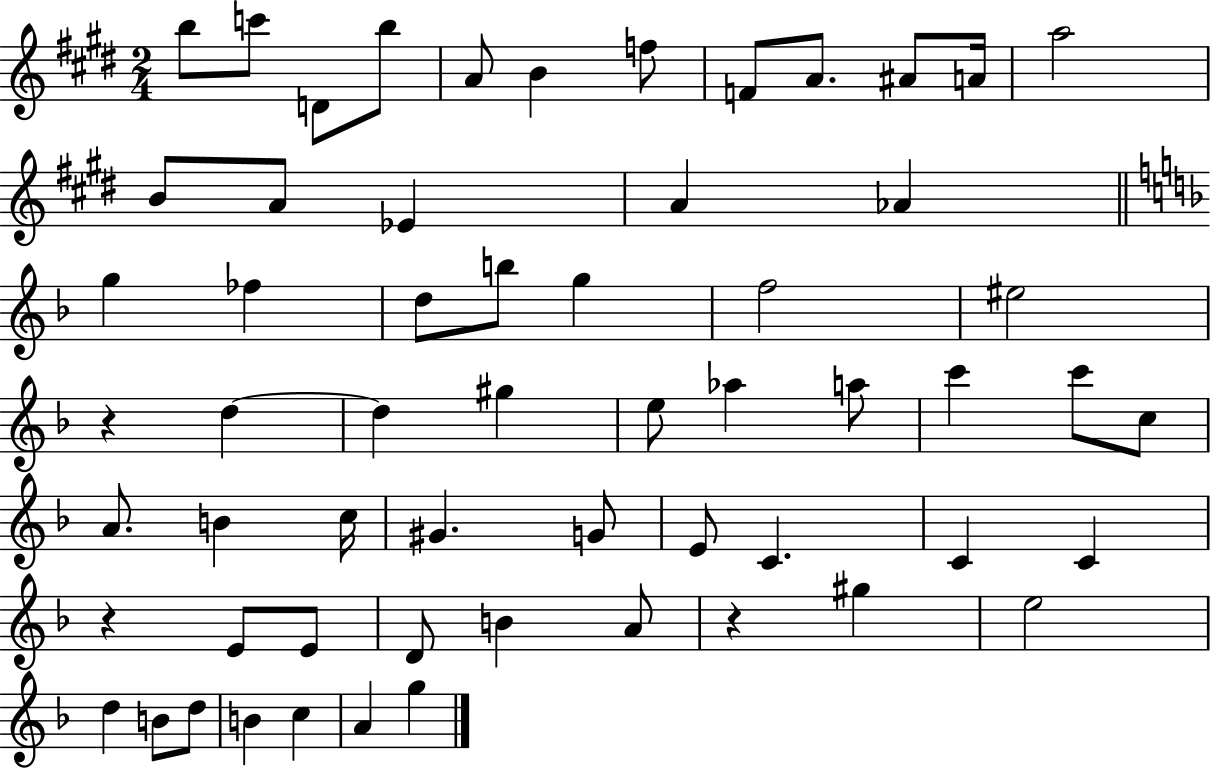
B5/e C6/e D4/e B5/e A4/e B4/q F5/e F4/e A4/e. A#4/e A4/s A5/h B4/e A4/e Eb4/q A4/q Ab4/q G5/q Fb5/q D5/e B5/e G5/q F5/h E#5/h R/q D5/q D5/q G#5/q E5/e Ab5/q A5/e C6/q C6/e C5/e A4/e. B4/q C5/s G#4/q. G4/e E4/e C4/q. C4/q C4/q R/q E4/e E4/e D4/e B4/q A4/e R/q G#5/q E5/h D5/q B4/e D5/e B4/q C5/q A4/q G5/q